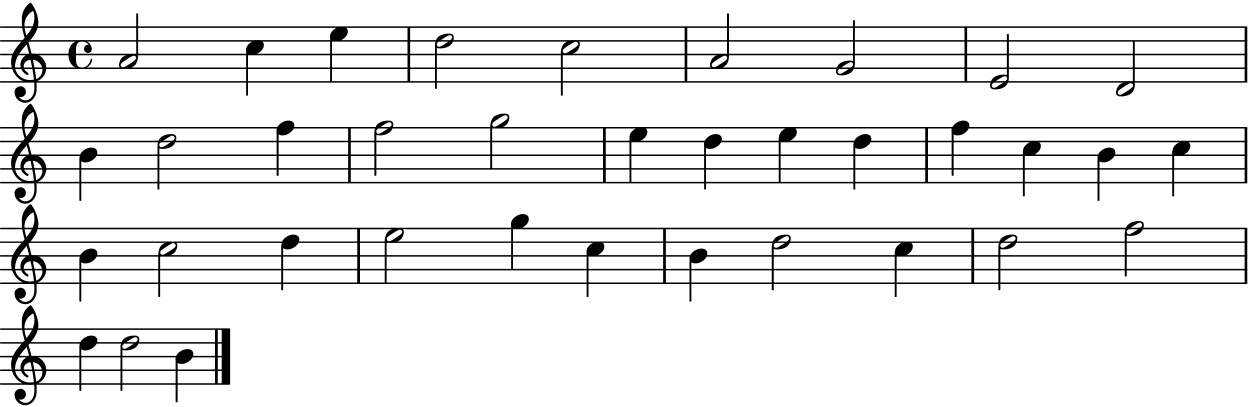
{
  \clef treble
  \time 4/4
  \defaultTimeSignature
  \key c \major
  a'2 c''4 e''4 | d''2 c''2 | a'2 g'2 | e'2 d'2 | \break b'4 d''2 f''4 | f''2 g''2 | e''4 d''4 e''4 d''4 | f''4 c''4 b'4 c''4 | \break b'4 c''2 d''4 | e''2 g''4 c''4 | b'4 d''2 c''4 | d''2 f''2 | \break d''4 d''2 b'4 | \bar "|."
}